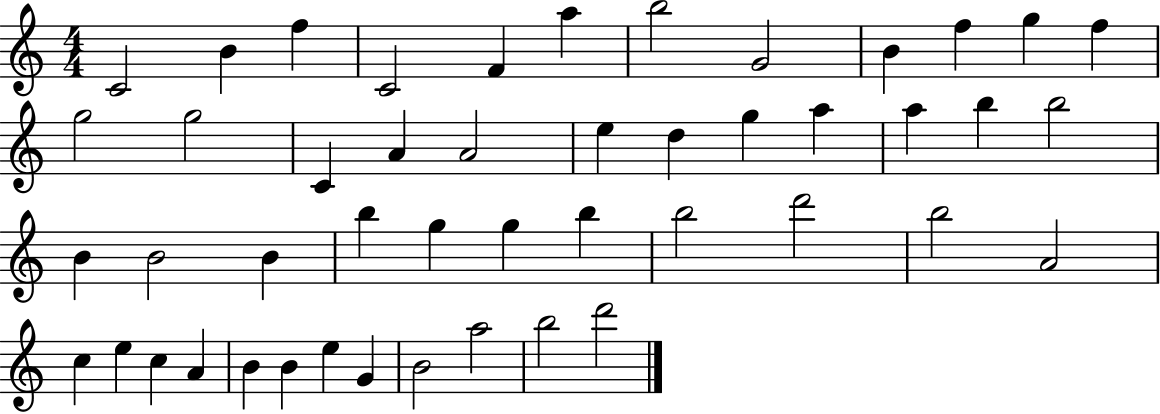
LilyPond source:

{
  \clef treble
  \numericTimeSignature
  \time 4/4
  \key c \major
  c'2 b'4 f''4 | c'2 f'4 a''4 | b''2 g'2 | b'4 f''4 g''4 f''4 | \break g''2 g''2 | c'4 a'4 a'2 | e''4 d''4 g''4 a''4 | a''4 b''4 b''2 | \break b'4 b'2 b'4 | b''4 g''4 g''4 b''4 | b''2 d'''2 | b''2 a'2 | \break c''4 e''4 c''4 a'4 | b'4 b'4 e''4 g'4 | b'2 a''2 | b''2 d'''2 | \break \bar "|."
}